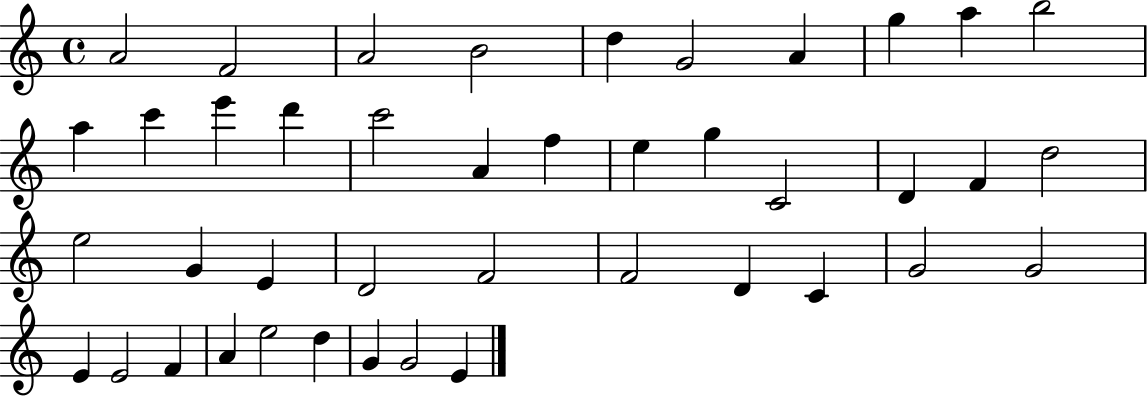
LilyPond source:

{
  \clef treble
  \time 4/4
  \defaultTimeSignature
  \key c \major
  a'2 f'2 | a'2 b'2 | d''4 g'2 a'4 | g''4 a''4 b''2 | \break a''4 c'''4 e'''4 d'''4 | c'''2 a'4 f''4 | e''4 g''4 c'2 | d'4 f'4 d''2 | \break e''2 g'4 e'4 | d'2 f'2 | f'2 d'4 c'4 | g'2 g'2 | \break e'4 e'2 f'4 | a'4 e''2 d''4 | g'4 g'2 e'4 | \bar "|."
}